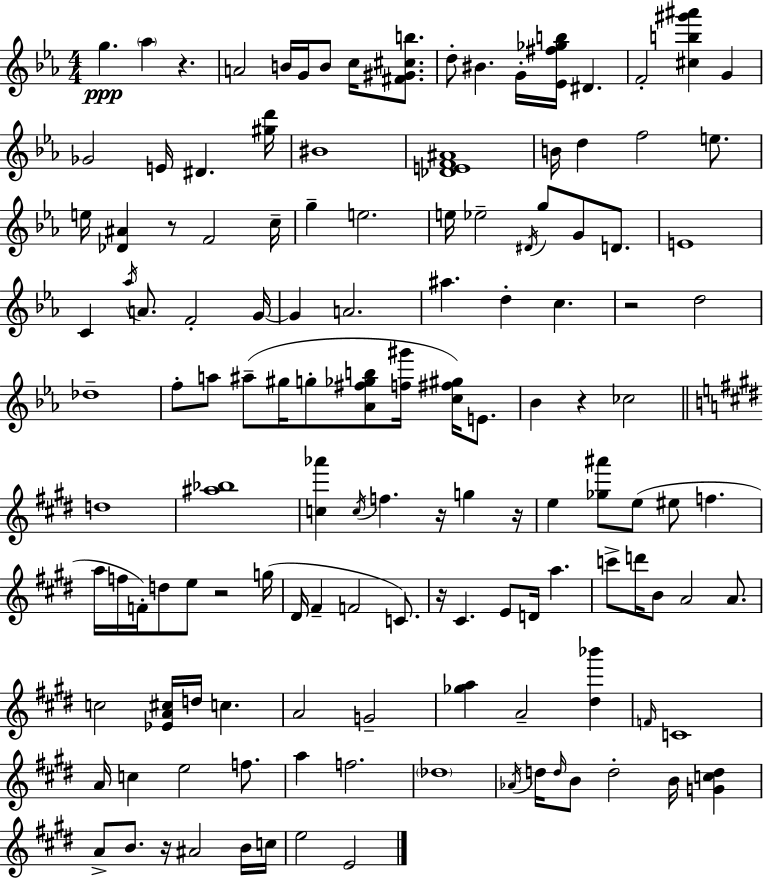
G5/q. Ab5/q R/q. A4/h B4/s G4/s B4/e C5/s [F#4,G#4,C#5,B5]/e. D5/e B#4/q. G4/s [Eb4,F#5,Gb5,B5]/s D#4/q. F4/h [C#5,B5,G#6,A#6]/q G4/q Gb4/h E4/s D#4/q. [G#5,D6]/s B#4/w [Db4,E4,F4,A#4]/w B4/s D5/q F5/h E5/e. E5/s [Db4,A#4]/q R/e F4/h C5/s G5/q E5/h. E5/s Eb5/h {D#4/s} G5/e G4/e D4/e. E4/w C4/q {Ab5/s} A4/e. F4/h G4/s G4/q A4/h. A#5/q. D5/q C5/q. R/h D5/h Db5/w F5/e A5/e A#5/e G#5/s G5/e [Ab4,F#5,Gb5,B5]/e [F5,G#6]/s [C5,F#5,G#5]/s E4/e. Bb4/q R/q Cb5/h D5/w [A#5,Bb5]/w [C5,Ab6]/q {C5/s} F5/q. R/s G5/q R/s E5/q [Gb5,A#6]/e E5/e E#5/e F5/q. A5/s F5/s F4/s D5/e E5/e R/h G5/s D#4/s F#4/q F4/h C4/e. R/s C#4/q. E4/e D4/s A5/q. C6/e D6/s B4/e A4/h A4/e. C5/h [Eb4,A4,C#5]/s D5/s C5/q. A4/h G4/h [Gb5,A5]/q A4/h [D#5,Bb6]/q {F4/s} C4/w A4/s C5/q E5/h F5/e. A5/q F5/h. Db5/w {Ab4/s} D5/s {D5/s} B4/e D5/h B4/s [G4,C5,D5]/q A4/e B4/e. R/s A#4/h B4/s C5/s E5/h E4/h